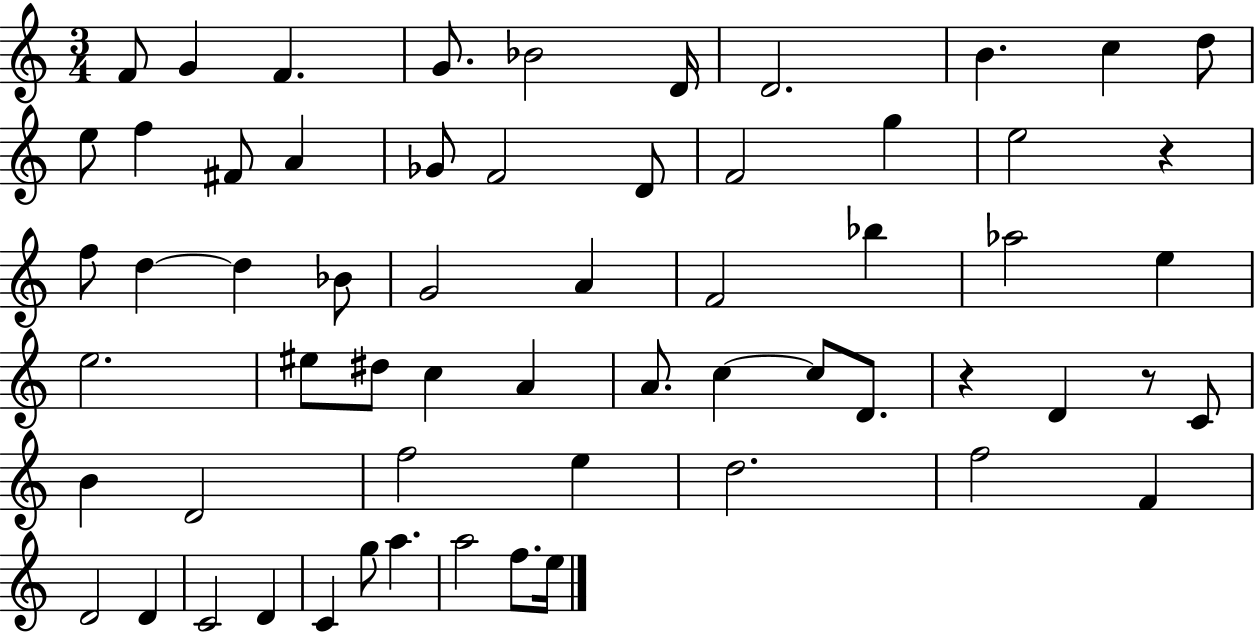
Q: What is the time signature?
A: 3/4